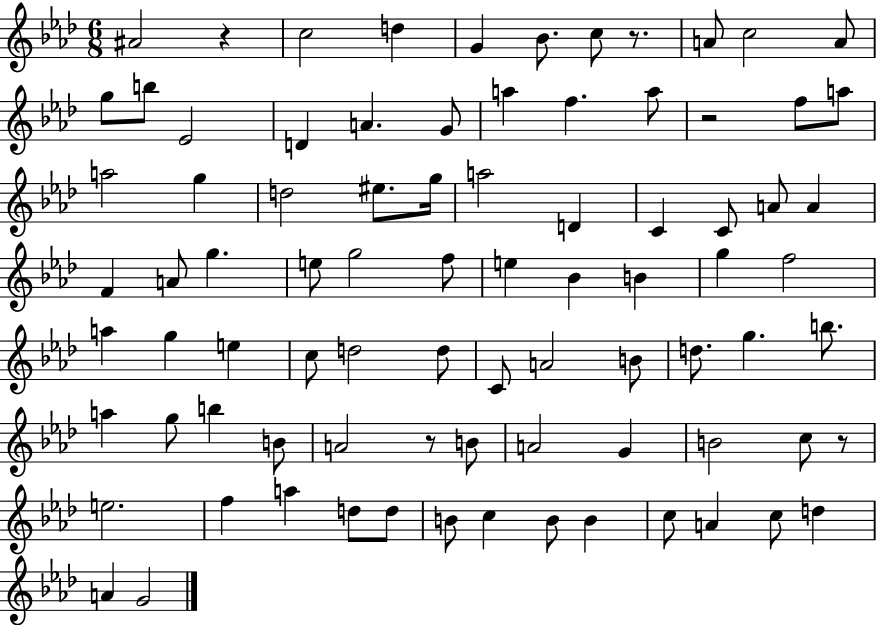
A#4/h R/q C5/h D5/q G4/q Bb4/e. C5/e R/e. A4/e C5/h A4/e G5/e B5/e Eb4/h D4/q A4/q. G4/e A5/q F5/q. A5/e R/h F5/e A5/e A5/h G5/q D5/h E#5/e. G5/s A5/h D4/q C4/q C4/e A4/e A4/q F4/q A4/e G5/q. E5/e G5/h F5/e E5/q Bb4/q B4/q G5/q F5/h A5/q G5/q E5/q C5/e D5/h D5/e C4/e A4/h B4/e D5/e. G5/q. B5/e. A5/q G5/e B5/q B4/e A4/h R/e B4/e A4/h G4/q B4/h C5/e R/e E5/h. F5/q A5/q D5/e D5/e B4/e C5/q B4/e B4/q C5/e A4/q C5/e D5/q A4/q G4/h